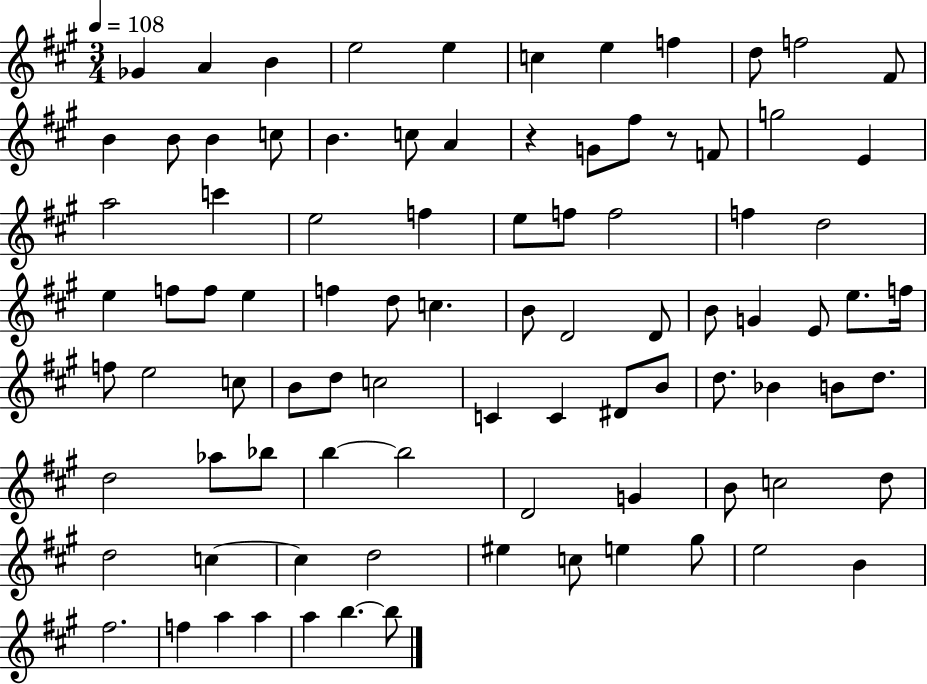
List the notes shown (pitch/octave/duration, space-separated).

Gb4/q A4/q B4/q E5/h E5/q C5/q E5/q F5/q D5/e F5/h F#4/e B4/q B4/e B4/q C5/e B4/q. C5/e A4/q R/q G4/e F#5/e R/e F4/e G5/h E4/q A5/h C6/q E5/h F5/q E5/e F5/e F5/h F5/q D5/h E5/q F5/e F5/e E5/q F5/q D5/e C5/q. B4/e D4/h D4/e B4/e G4/q E4/e E5/e. F5/s F5/e E5/h C5/e B4/e D5/e C5/h C4/q C4/q D#4/e B4/e D5/e. Bb4/q B4/e D5/e. D5/h Ab5/e Bb5/e B5/q B5/h D4/h G4/q B4/e C5/h D5/e D5/h C5/q C5/q D5/h E#5/q C5/e E5/q G#5/e E5/h B4/q F#5/h. F5/q A5/q A5/q A5/q B5/q. B5/e